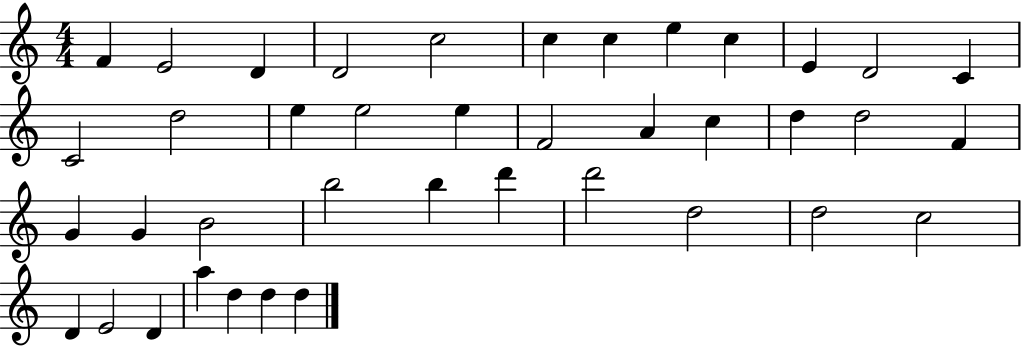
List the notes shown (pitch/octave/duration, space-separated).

F4/q E4/h D4/q D4/h C5/h C5/q C5/q E5/q C5/q E4/q D4/h C4/q C4/h D5/h E5/q E5/h E5/q F4/h A4/q C5/q D5/q D5/h F4/q G4/q G4/q B4/h B5/h B5/q D6/q D6/h D5/h D5/h C5/h D4/q E4/h D4/q A5/q D5/q D5/q D5/q